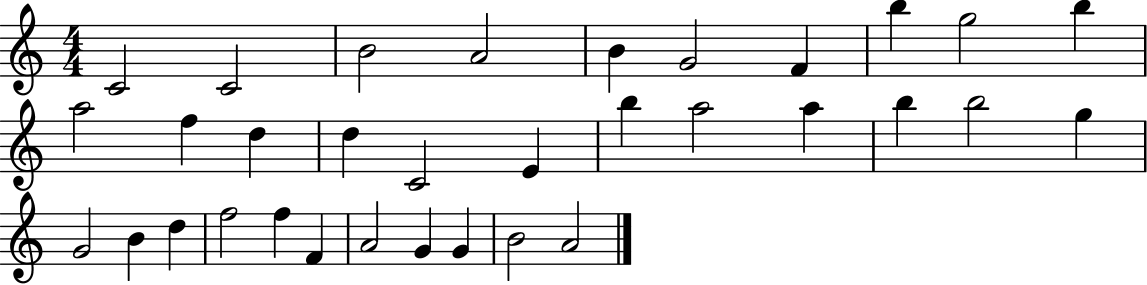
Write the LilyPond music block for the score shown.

{
  \clef treble
  \numericTimeSignature
  \time 4/4
  \key c \major
  c'2 c'2 | b'2 a'2 | b'4 g'2 f'4 | b''4 g''2 b''4 | \break a''2 f''4 d''4 | d''4 c'2 e'4 | b''4 a''2 a''4 | b''4 b''2 g''4 | \break g'2 b'4 d''4 | f''2 f''4 f'4 | a'2 g'4 g'4 | b'2 a'2 | \break \bar "|."
}